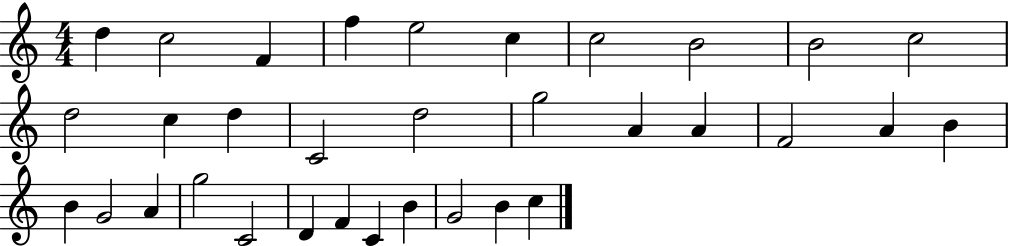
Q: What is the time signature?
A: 4/4